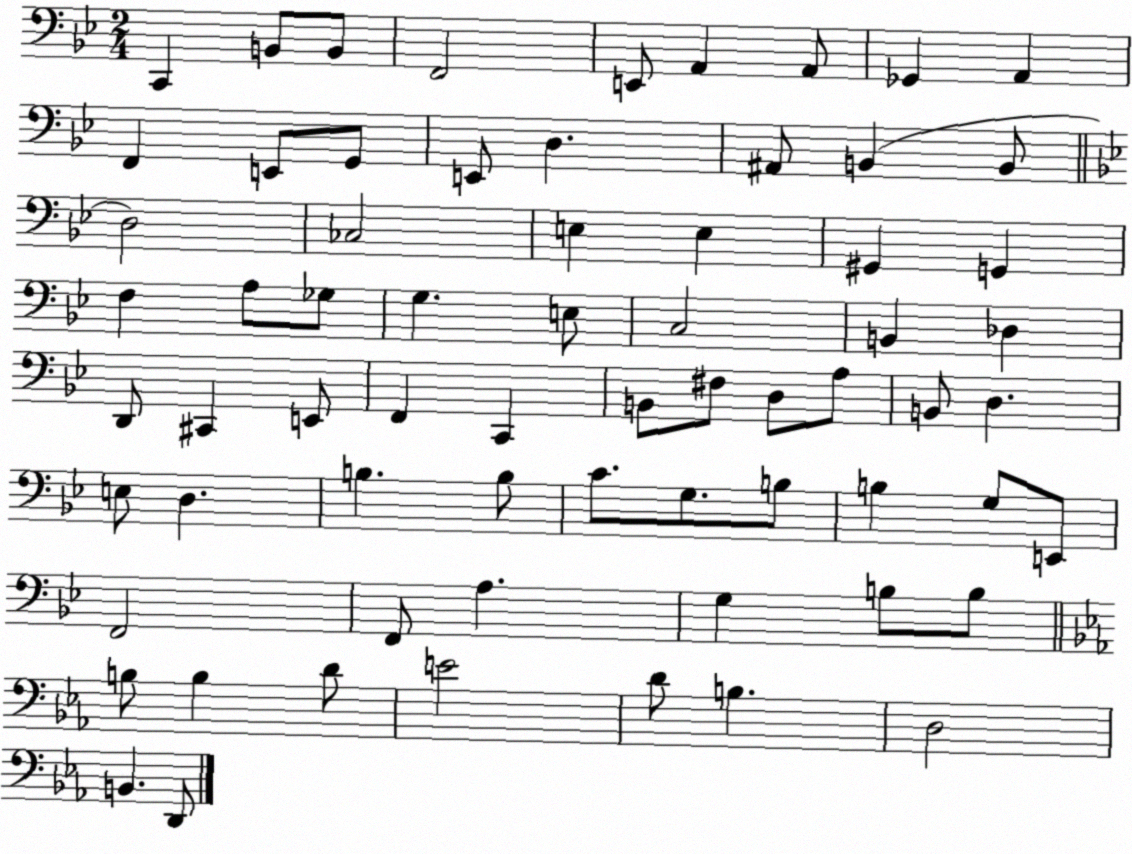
X:1
T:
M:2/4
L:1/8
K:Bb clef=bass
C,,2 =B,, =B,, | F,,4 | =E,, A,,2 A,, | _G,,2 A,,2 |
F,,2 =E,, G,, | =E,, D,3 | ^A,, (=B,,2 =B,, ||
K:Bb clef=bass
D,4) | _C,4 | =E,2 =E,2 | ^G,,2 =G,,2 |
F,2 A, _G, | G,3 =E, | C,4 | =B,,2 _D,2 |
D,, ^C,,2 =E,, | F,,2 C,,2 | =B,, ^F, D, A, | =B,, D,3 |
=E, D,3 | =B,3 =B, | C3/2 G,3/2 =B, | =B,2 G, =E,, |
F,,4 | F,, A,3 | G,2 =B, =B, ||
K:Cm clef=bass
=B, =B,2 D | =E4 | D =B,3 | D,4 |
=B,,3 D,, |]